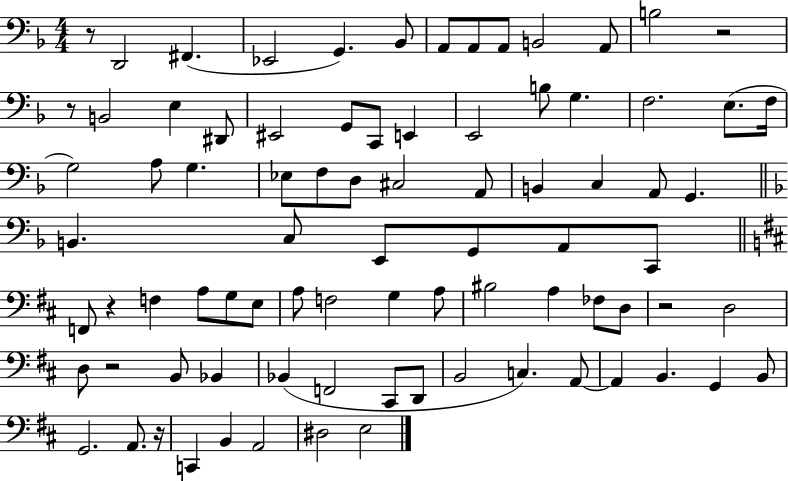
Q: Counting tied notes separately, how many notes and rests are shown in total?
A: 84